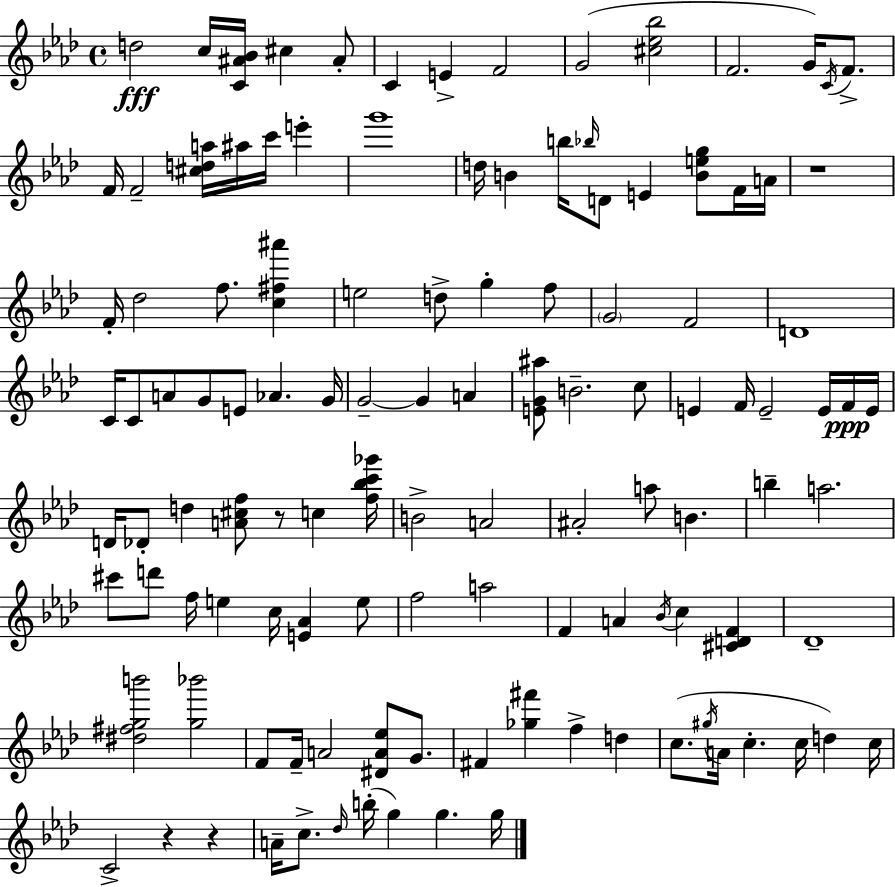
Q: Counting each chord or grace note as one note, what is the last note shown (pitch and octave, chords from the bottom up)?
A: G5